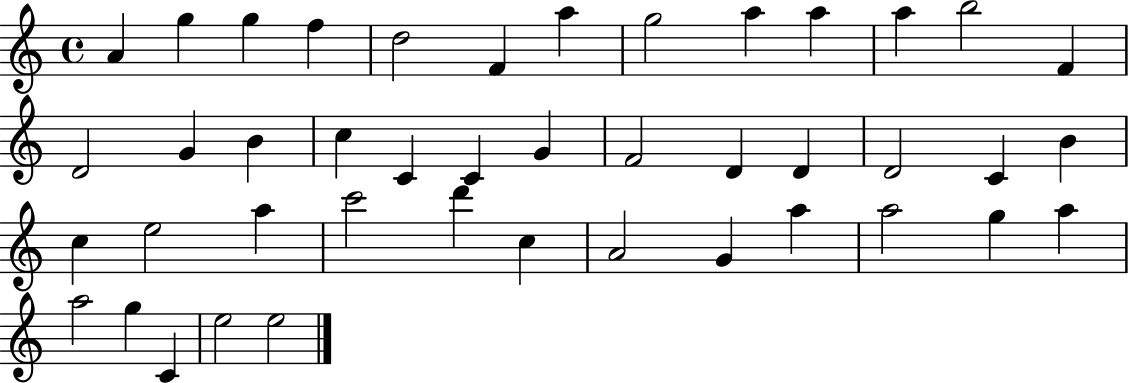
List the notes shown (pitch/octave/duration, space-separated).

A4/q G5/q G5/q F5/q D5/h F4/q A5/q G5/h A5/q A5/q A5/q B5/h F4/q D4/h G4/q B4/q C5/q C4/q C4/q G4/q F4/h D4/q D4/q D4/h C4/q B4/q C5/q E5/h A5/q C6/h D6/q C5/q A4/h G4/q A5/q A5/h G5/q A5/q A5/h G5/q C4/q E5/h E5/h